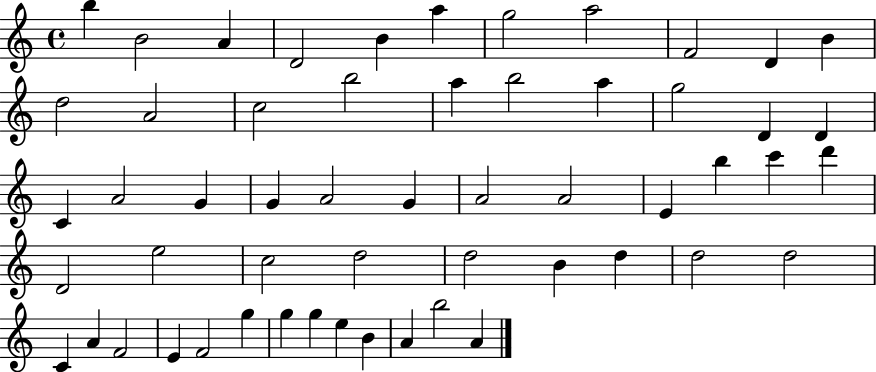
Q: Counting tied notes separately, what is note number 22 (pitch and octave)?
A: C4